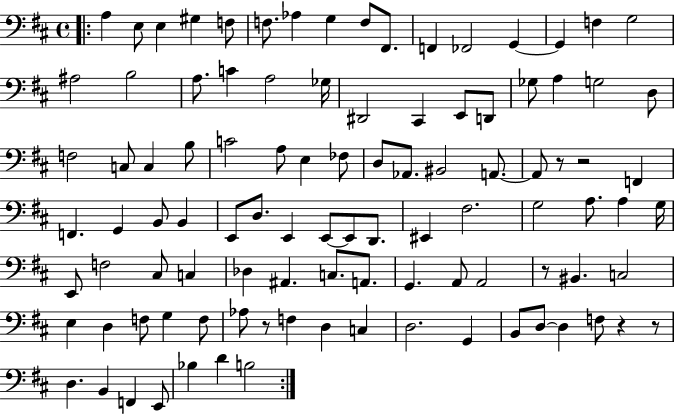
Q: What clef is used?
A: bass